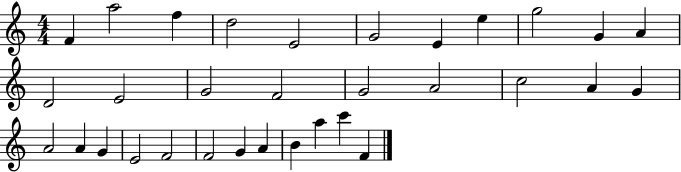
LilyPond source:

{
  \clef treble
  \numericTimeSignature
  \time 4/4
  \key c \major
  f'4 a''2 f''4 | d''2 e'2 | g'2 e'4 e''4 | g''2 g'4 a'4 | \break d'2 e'2 | g'2 f'2 | g'2 a'2 | c''2 a'4 g'4 | \break a'2 a'4 g'4 | e'2 f'2 | f'2 g'4 a'4 | b'4 a''4 c'''4 f'4 | \break \bar "|."
}